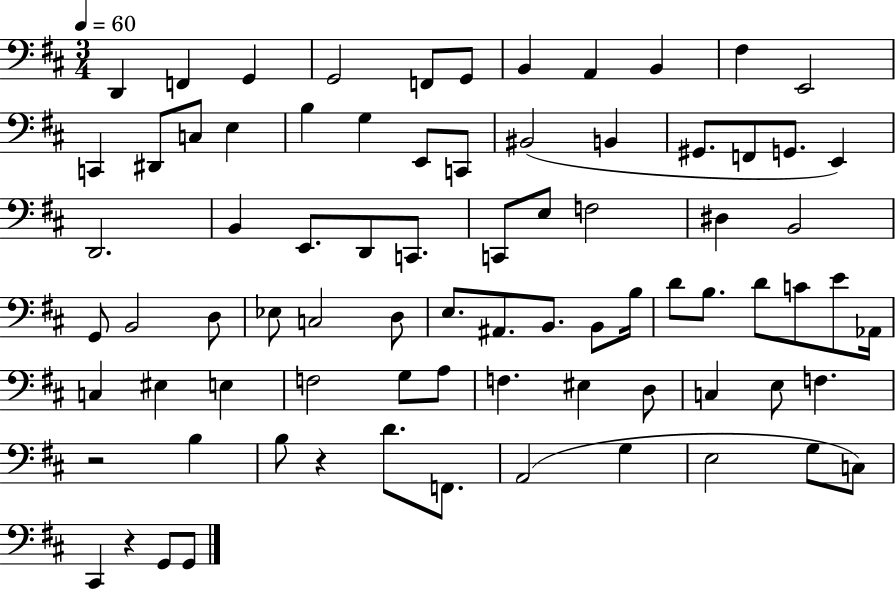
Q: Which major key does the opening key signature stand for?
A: D major